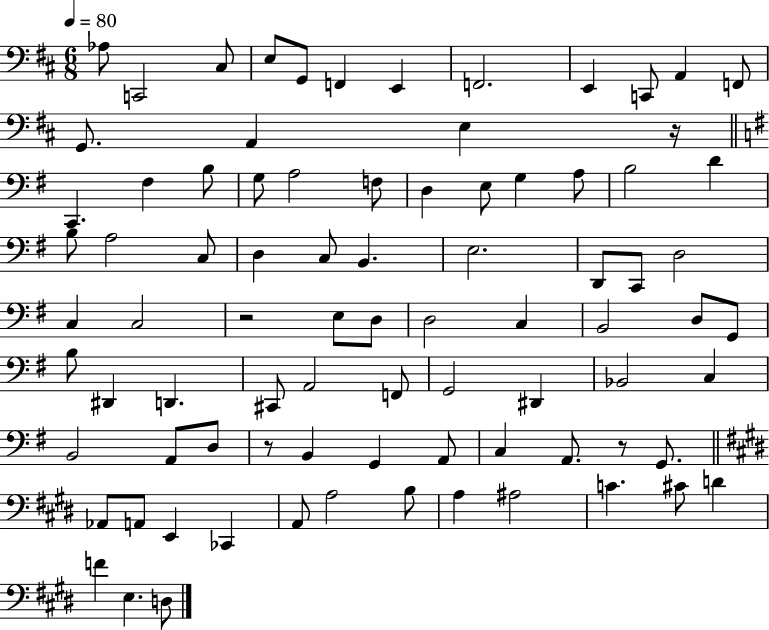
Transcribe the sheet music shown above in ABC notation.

X:1
T:
M:6/8
L:1/8
Q:1/4=80
K:D clef=bass
_A, =C,,4 ^C, | E, G,, =F,,2 E,,2 | =F,,6 | E,,2 =C,, A,,2 =F,, |
G,,3/2 A,,2 E,2 z/2 ||
K:Em clef=bass
C,,3 F,2 B, | G, A,4 =F, | D,2 E, G,2 A, | B,4 D2 |
B, A,4 C, | D,2 C, B,,3 | E,6 | D,, C,, D,4 |
C,2 C,4 | z4 E, D, | D,4 C,2 | B,,4 D, G,, |
B, ^D,,2 =D,,3 | ^C,, A,,4 =F,, | G,,4 ^D,,2 | _B,,4 C,2 |
B,,4 A,, D, | z B,,2 G,,2 A,, | C,2 A,,3/2 z G,,3/2 ||
K:E clef=bass
_A,, =A,, E,,2 _C,,2 | A,, A,4 B, | A,2 ^A,4 | =C3 ^C =D2 |
=F2 E,3 =D, |]